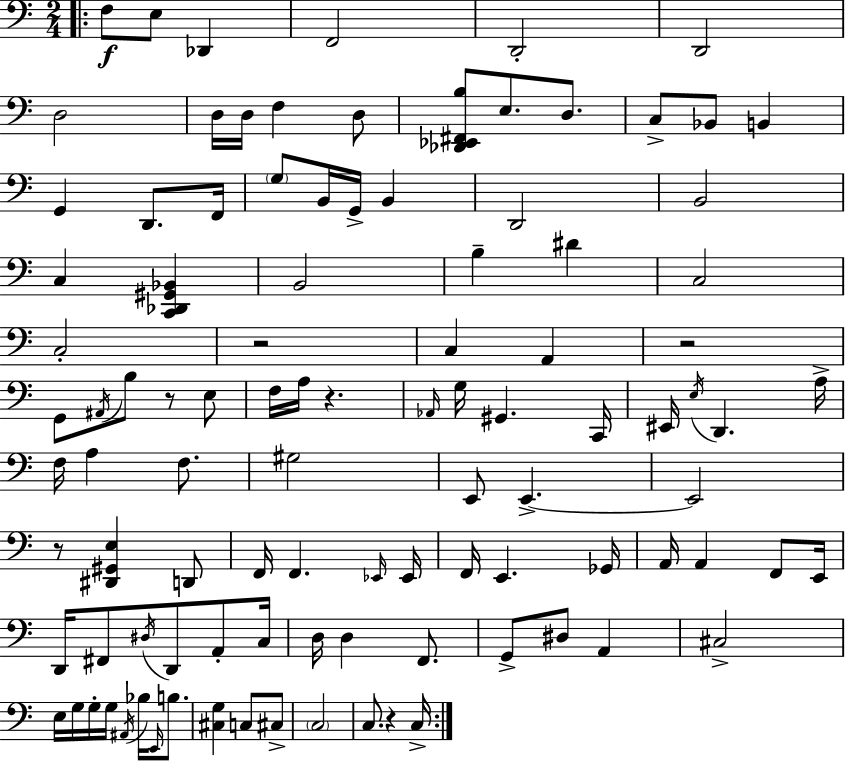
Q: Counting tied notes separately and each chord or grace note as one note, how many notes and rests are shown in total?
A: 102